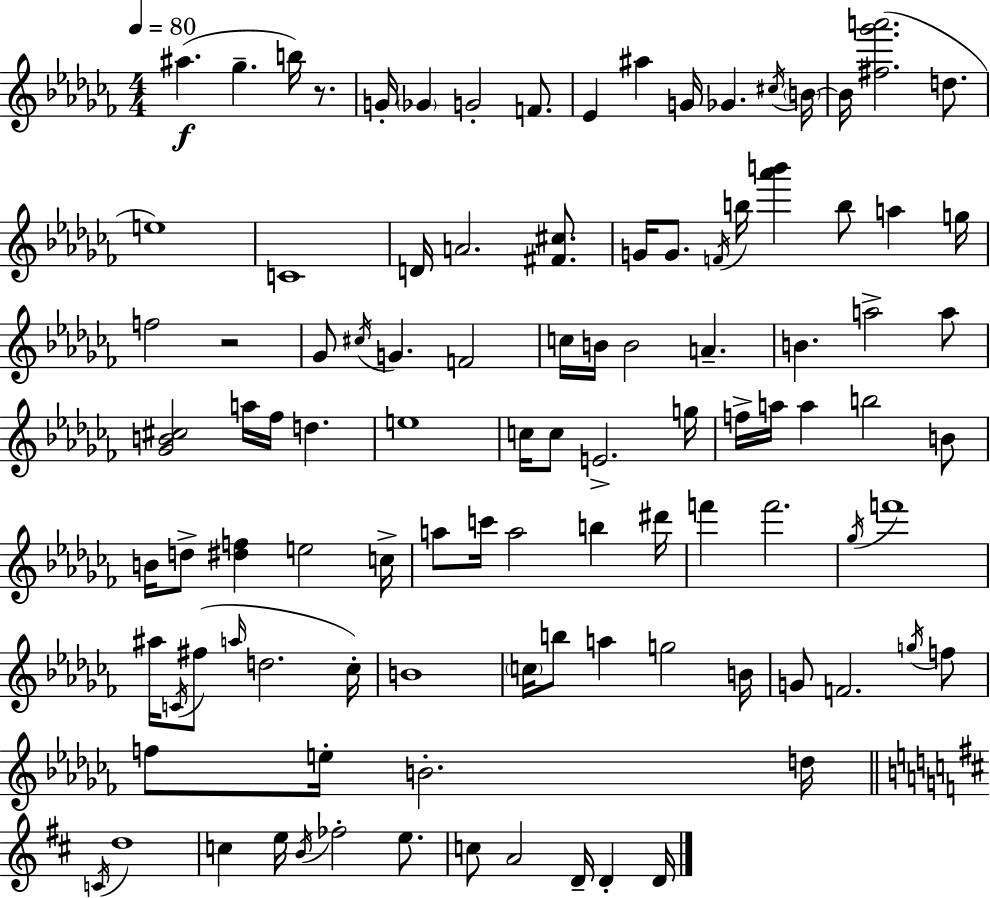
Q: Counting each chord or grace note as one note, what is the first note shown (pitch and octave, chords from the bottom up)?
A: A#5